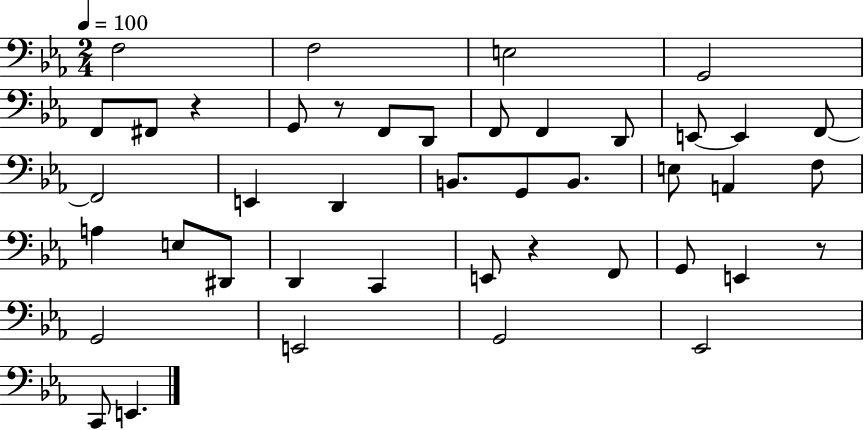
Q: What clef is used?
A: bass